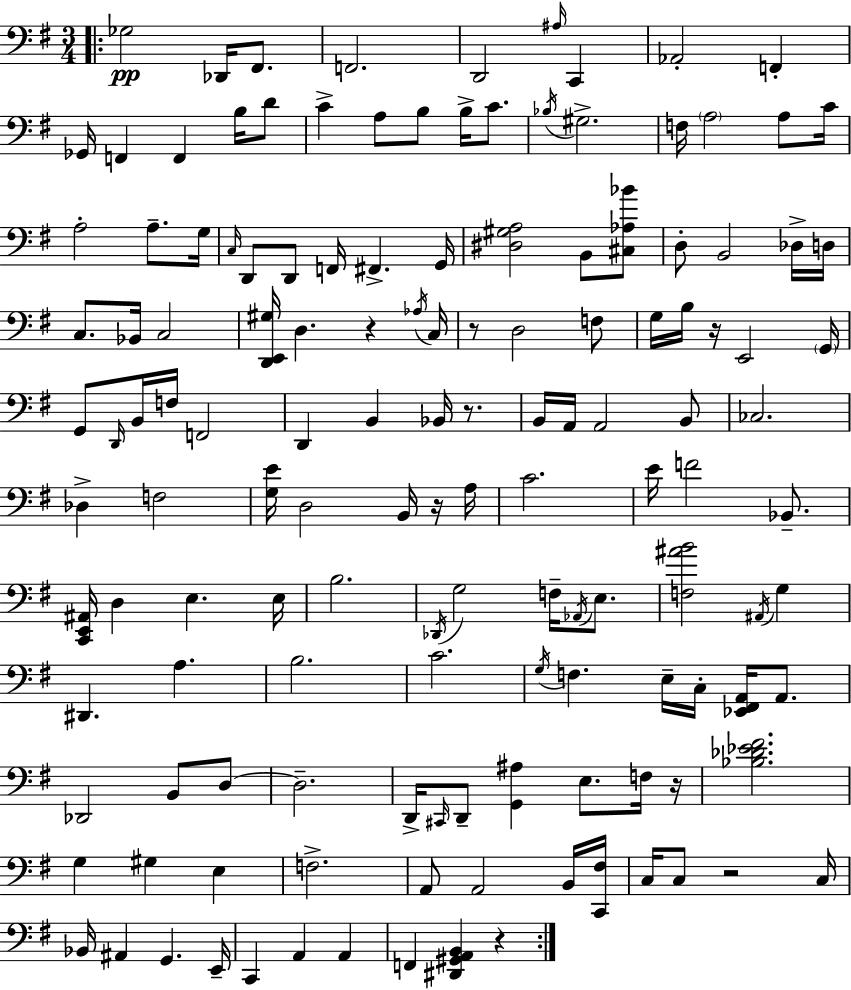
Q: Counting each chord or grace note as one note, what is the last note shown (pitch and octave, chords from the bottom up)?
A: [D#2,G#2,A2,B2]